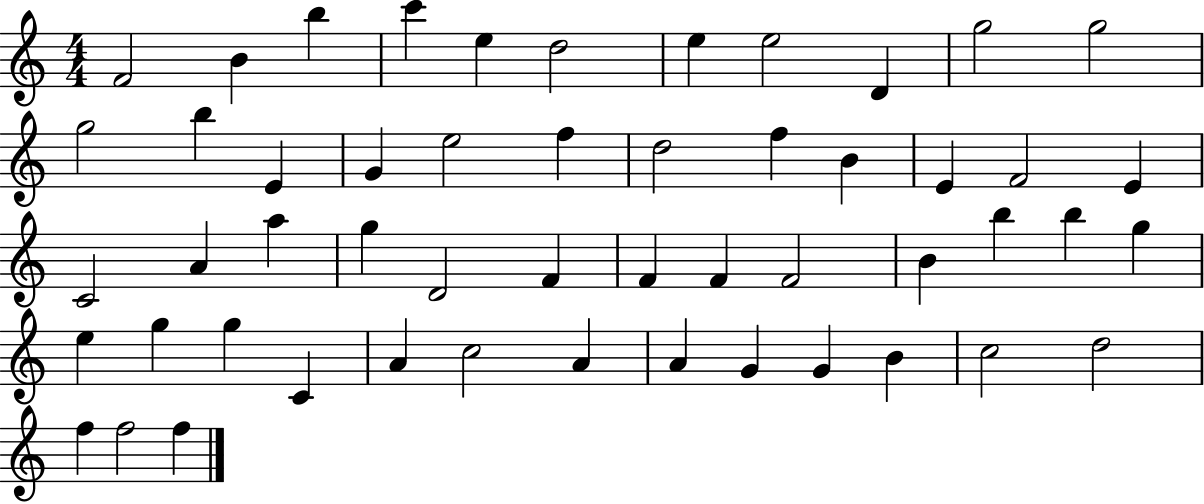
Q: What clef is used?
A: treble